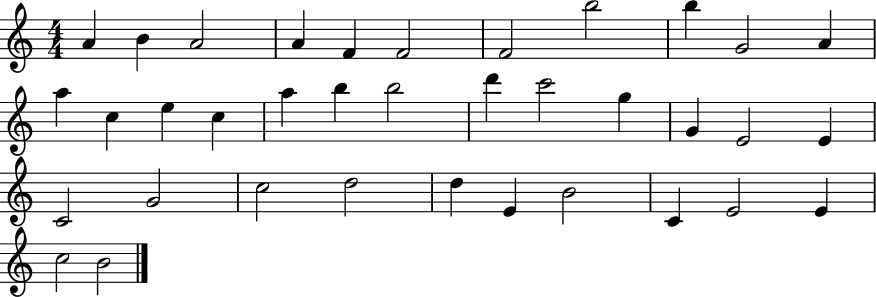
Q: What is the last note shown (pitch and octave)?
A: B4